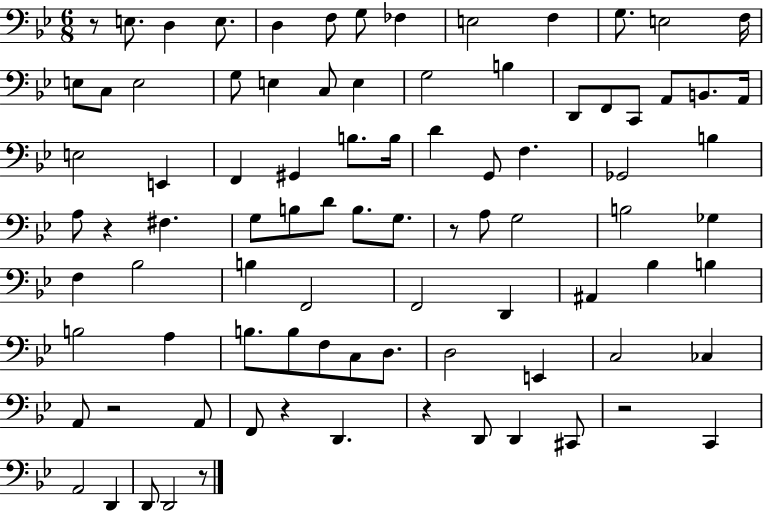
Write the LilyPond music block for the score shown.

{
  \clef bass
  \numericTimeSignature
  \time 6/8
  \key bes \major
  r8 e8. d4 e8. | d4 f8 g8 fes4 | e2 f4 | g8. e2 f16 | \break e8 c8 e2 | g8 e4 c8 e4 | g2 b4 | d,8 f,8 c,8 a,8 b,8. a,16 | \break e2 e,4 | f,4 gis,4 b8. b16 | d'4 g,8 f4. | ges,2 b4 | \break a8 r4 fis4. | g8 b8 d'8 b8. g8. | r8 a8 g2 | b2 ges4 | \break f4 bes2 | b4 f,2 | f,2 d,4 | ais,4 bes4 b4 | \break b2 a4 | b8. b8 f8 c8 d8. | d2 e,4 | c2 ces4 | \break a,8 r2 a,8 | f,8 r4 d,4. | r4 d,8 d,4 cis,8 | r2 c,4 | \break a,2 d,4 | d,8 d,2 r8 | \bar "|."
}